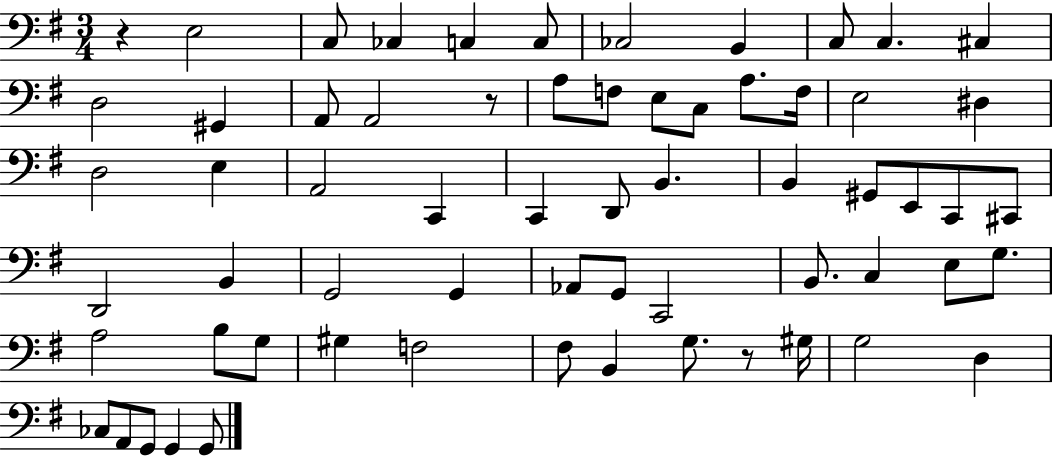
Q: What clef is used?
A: bass